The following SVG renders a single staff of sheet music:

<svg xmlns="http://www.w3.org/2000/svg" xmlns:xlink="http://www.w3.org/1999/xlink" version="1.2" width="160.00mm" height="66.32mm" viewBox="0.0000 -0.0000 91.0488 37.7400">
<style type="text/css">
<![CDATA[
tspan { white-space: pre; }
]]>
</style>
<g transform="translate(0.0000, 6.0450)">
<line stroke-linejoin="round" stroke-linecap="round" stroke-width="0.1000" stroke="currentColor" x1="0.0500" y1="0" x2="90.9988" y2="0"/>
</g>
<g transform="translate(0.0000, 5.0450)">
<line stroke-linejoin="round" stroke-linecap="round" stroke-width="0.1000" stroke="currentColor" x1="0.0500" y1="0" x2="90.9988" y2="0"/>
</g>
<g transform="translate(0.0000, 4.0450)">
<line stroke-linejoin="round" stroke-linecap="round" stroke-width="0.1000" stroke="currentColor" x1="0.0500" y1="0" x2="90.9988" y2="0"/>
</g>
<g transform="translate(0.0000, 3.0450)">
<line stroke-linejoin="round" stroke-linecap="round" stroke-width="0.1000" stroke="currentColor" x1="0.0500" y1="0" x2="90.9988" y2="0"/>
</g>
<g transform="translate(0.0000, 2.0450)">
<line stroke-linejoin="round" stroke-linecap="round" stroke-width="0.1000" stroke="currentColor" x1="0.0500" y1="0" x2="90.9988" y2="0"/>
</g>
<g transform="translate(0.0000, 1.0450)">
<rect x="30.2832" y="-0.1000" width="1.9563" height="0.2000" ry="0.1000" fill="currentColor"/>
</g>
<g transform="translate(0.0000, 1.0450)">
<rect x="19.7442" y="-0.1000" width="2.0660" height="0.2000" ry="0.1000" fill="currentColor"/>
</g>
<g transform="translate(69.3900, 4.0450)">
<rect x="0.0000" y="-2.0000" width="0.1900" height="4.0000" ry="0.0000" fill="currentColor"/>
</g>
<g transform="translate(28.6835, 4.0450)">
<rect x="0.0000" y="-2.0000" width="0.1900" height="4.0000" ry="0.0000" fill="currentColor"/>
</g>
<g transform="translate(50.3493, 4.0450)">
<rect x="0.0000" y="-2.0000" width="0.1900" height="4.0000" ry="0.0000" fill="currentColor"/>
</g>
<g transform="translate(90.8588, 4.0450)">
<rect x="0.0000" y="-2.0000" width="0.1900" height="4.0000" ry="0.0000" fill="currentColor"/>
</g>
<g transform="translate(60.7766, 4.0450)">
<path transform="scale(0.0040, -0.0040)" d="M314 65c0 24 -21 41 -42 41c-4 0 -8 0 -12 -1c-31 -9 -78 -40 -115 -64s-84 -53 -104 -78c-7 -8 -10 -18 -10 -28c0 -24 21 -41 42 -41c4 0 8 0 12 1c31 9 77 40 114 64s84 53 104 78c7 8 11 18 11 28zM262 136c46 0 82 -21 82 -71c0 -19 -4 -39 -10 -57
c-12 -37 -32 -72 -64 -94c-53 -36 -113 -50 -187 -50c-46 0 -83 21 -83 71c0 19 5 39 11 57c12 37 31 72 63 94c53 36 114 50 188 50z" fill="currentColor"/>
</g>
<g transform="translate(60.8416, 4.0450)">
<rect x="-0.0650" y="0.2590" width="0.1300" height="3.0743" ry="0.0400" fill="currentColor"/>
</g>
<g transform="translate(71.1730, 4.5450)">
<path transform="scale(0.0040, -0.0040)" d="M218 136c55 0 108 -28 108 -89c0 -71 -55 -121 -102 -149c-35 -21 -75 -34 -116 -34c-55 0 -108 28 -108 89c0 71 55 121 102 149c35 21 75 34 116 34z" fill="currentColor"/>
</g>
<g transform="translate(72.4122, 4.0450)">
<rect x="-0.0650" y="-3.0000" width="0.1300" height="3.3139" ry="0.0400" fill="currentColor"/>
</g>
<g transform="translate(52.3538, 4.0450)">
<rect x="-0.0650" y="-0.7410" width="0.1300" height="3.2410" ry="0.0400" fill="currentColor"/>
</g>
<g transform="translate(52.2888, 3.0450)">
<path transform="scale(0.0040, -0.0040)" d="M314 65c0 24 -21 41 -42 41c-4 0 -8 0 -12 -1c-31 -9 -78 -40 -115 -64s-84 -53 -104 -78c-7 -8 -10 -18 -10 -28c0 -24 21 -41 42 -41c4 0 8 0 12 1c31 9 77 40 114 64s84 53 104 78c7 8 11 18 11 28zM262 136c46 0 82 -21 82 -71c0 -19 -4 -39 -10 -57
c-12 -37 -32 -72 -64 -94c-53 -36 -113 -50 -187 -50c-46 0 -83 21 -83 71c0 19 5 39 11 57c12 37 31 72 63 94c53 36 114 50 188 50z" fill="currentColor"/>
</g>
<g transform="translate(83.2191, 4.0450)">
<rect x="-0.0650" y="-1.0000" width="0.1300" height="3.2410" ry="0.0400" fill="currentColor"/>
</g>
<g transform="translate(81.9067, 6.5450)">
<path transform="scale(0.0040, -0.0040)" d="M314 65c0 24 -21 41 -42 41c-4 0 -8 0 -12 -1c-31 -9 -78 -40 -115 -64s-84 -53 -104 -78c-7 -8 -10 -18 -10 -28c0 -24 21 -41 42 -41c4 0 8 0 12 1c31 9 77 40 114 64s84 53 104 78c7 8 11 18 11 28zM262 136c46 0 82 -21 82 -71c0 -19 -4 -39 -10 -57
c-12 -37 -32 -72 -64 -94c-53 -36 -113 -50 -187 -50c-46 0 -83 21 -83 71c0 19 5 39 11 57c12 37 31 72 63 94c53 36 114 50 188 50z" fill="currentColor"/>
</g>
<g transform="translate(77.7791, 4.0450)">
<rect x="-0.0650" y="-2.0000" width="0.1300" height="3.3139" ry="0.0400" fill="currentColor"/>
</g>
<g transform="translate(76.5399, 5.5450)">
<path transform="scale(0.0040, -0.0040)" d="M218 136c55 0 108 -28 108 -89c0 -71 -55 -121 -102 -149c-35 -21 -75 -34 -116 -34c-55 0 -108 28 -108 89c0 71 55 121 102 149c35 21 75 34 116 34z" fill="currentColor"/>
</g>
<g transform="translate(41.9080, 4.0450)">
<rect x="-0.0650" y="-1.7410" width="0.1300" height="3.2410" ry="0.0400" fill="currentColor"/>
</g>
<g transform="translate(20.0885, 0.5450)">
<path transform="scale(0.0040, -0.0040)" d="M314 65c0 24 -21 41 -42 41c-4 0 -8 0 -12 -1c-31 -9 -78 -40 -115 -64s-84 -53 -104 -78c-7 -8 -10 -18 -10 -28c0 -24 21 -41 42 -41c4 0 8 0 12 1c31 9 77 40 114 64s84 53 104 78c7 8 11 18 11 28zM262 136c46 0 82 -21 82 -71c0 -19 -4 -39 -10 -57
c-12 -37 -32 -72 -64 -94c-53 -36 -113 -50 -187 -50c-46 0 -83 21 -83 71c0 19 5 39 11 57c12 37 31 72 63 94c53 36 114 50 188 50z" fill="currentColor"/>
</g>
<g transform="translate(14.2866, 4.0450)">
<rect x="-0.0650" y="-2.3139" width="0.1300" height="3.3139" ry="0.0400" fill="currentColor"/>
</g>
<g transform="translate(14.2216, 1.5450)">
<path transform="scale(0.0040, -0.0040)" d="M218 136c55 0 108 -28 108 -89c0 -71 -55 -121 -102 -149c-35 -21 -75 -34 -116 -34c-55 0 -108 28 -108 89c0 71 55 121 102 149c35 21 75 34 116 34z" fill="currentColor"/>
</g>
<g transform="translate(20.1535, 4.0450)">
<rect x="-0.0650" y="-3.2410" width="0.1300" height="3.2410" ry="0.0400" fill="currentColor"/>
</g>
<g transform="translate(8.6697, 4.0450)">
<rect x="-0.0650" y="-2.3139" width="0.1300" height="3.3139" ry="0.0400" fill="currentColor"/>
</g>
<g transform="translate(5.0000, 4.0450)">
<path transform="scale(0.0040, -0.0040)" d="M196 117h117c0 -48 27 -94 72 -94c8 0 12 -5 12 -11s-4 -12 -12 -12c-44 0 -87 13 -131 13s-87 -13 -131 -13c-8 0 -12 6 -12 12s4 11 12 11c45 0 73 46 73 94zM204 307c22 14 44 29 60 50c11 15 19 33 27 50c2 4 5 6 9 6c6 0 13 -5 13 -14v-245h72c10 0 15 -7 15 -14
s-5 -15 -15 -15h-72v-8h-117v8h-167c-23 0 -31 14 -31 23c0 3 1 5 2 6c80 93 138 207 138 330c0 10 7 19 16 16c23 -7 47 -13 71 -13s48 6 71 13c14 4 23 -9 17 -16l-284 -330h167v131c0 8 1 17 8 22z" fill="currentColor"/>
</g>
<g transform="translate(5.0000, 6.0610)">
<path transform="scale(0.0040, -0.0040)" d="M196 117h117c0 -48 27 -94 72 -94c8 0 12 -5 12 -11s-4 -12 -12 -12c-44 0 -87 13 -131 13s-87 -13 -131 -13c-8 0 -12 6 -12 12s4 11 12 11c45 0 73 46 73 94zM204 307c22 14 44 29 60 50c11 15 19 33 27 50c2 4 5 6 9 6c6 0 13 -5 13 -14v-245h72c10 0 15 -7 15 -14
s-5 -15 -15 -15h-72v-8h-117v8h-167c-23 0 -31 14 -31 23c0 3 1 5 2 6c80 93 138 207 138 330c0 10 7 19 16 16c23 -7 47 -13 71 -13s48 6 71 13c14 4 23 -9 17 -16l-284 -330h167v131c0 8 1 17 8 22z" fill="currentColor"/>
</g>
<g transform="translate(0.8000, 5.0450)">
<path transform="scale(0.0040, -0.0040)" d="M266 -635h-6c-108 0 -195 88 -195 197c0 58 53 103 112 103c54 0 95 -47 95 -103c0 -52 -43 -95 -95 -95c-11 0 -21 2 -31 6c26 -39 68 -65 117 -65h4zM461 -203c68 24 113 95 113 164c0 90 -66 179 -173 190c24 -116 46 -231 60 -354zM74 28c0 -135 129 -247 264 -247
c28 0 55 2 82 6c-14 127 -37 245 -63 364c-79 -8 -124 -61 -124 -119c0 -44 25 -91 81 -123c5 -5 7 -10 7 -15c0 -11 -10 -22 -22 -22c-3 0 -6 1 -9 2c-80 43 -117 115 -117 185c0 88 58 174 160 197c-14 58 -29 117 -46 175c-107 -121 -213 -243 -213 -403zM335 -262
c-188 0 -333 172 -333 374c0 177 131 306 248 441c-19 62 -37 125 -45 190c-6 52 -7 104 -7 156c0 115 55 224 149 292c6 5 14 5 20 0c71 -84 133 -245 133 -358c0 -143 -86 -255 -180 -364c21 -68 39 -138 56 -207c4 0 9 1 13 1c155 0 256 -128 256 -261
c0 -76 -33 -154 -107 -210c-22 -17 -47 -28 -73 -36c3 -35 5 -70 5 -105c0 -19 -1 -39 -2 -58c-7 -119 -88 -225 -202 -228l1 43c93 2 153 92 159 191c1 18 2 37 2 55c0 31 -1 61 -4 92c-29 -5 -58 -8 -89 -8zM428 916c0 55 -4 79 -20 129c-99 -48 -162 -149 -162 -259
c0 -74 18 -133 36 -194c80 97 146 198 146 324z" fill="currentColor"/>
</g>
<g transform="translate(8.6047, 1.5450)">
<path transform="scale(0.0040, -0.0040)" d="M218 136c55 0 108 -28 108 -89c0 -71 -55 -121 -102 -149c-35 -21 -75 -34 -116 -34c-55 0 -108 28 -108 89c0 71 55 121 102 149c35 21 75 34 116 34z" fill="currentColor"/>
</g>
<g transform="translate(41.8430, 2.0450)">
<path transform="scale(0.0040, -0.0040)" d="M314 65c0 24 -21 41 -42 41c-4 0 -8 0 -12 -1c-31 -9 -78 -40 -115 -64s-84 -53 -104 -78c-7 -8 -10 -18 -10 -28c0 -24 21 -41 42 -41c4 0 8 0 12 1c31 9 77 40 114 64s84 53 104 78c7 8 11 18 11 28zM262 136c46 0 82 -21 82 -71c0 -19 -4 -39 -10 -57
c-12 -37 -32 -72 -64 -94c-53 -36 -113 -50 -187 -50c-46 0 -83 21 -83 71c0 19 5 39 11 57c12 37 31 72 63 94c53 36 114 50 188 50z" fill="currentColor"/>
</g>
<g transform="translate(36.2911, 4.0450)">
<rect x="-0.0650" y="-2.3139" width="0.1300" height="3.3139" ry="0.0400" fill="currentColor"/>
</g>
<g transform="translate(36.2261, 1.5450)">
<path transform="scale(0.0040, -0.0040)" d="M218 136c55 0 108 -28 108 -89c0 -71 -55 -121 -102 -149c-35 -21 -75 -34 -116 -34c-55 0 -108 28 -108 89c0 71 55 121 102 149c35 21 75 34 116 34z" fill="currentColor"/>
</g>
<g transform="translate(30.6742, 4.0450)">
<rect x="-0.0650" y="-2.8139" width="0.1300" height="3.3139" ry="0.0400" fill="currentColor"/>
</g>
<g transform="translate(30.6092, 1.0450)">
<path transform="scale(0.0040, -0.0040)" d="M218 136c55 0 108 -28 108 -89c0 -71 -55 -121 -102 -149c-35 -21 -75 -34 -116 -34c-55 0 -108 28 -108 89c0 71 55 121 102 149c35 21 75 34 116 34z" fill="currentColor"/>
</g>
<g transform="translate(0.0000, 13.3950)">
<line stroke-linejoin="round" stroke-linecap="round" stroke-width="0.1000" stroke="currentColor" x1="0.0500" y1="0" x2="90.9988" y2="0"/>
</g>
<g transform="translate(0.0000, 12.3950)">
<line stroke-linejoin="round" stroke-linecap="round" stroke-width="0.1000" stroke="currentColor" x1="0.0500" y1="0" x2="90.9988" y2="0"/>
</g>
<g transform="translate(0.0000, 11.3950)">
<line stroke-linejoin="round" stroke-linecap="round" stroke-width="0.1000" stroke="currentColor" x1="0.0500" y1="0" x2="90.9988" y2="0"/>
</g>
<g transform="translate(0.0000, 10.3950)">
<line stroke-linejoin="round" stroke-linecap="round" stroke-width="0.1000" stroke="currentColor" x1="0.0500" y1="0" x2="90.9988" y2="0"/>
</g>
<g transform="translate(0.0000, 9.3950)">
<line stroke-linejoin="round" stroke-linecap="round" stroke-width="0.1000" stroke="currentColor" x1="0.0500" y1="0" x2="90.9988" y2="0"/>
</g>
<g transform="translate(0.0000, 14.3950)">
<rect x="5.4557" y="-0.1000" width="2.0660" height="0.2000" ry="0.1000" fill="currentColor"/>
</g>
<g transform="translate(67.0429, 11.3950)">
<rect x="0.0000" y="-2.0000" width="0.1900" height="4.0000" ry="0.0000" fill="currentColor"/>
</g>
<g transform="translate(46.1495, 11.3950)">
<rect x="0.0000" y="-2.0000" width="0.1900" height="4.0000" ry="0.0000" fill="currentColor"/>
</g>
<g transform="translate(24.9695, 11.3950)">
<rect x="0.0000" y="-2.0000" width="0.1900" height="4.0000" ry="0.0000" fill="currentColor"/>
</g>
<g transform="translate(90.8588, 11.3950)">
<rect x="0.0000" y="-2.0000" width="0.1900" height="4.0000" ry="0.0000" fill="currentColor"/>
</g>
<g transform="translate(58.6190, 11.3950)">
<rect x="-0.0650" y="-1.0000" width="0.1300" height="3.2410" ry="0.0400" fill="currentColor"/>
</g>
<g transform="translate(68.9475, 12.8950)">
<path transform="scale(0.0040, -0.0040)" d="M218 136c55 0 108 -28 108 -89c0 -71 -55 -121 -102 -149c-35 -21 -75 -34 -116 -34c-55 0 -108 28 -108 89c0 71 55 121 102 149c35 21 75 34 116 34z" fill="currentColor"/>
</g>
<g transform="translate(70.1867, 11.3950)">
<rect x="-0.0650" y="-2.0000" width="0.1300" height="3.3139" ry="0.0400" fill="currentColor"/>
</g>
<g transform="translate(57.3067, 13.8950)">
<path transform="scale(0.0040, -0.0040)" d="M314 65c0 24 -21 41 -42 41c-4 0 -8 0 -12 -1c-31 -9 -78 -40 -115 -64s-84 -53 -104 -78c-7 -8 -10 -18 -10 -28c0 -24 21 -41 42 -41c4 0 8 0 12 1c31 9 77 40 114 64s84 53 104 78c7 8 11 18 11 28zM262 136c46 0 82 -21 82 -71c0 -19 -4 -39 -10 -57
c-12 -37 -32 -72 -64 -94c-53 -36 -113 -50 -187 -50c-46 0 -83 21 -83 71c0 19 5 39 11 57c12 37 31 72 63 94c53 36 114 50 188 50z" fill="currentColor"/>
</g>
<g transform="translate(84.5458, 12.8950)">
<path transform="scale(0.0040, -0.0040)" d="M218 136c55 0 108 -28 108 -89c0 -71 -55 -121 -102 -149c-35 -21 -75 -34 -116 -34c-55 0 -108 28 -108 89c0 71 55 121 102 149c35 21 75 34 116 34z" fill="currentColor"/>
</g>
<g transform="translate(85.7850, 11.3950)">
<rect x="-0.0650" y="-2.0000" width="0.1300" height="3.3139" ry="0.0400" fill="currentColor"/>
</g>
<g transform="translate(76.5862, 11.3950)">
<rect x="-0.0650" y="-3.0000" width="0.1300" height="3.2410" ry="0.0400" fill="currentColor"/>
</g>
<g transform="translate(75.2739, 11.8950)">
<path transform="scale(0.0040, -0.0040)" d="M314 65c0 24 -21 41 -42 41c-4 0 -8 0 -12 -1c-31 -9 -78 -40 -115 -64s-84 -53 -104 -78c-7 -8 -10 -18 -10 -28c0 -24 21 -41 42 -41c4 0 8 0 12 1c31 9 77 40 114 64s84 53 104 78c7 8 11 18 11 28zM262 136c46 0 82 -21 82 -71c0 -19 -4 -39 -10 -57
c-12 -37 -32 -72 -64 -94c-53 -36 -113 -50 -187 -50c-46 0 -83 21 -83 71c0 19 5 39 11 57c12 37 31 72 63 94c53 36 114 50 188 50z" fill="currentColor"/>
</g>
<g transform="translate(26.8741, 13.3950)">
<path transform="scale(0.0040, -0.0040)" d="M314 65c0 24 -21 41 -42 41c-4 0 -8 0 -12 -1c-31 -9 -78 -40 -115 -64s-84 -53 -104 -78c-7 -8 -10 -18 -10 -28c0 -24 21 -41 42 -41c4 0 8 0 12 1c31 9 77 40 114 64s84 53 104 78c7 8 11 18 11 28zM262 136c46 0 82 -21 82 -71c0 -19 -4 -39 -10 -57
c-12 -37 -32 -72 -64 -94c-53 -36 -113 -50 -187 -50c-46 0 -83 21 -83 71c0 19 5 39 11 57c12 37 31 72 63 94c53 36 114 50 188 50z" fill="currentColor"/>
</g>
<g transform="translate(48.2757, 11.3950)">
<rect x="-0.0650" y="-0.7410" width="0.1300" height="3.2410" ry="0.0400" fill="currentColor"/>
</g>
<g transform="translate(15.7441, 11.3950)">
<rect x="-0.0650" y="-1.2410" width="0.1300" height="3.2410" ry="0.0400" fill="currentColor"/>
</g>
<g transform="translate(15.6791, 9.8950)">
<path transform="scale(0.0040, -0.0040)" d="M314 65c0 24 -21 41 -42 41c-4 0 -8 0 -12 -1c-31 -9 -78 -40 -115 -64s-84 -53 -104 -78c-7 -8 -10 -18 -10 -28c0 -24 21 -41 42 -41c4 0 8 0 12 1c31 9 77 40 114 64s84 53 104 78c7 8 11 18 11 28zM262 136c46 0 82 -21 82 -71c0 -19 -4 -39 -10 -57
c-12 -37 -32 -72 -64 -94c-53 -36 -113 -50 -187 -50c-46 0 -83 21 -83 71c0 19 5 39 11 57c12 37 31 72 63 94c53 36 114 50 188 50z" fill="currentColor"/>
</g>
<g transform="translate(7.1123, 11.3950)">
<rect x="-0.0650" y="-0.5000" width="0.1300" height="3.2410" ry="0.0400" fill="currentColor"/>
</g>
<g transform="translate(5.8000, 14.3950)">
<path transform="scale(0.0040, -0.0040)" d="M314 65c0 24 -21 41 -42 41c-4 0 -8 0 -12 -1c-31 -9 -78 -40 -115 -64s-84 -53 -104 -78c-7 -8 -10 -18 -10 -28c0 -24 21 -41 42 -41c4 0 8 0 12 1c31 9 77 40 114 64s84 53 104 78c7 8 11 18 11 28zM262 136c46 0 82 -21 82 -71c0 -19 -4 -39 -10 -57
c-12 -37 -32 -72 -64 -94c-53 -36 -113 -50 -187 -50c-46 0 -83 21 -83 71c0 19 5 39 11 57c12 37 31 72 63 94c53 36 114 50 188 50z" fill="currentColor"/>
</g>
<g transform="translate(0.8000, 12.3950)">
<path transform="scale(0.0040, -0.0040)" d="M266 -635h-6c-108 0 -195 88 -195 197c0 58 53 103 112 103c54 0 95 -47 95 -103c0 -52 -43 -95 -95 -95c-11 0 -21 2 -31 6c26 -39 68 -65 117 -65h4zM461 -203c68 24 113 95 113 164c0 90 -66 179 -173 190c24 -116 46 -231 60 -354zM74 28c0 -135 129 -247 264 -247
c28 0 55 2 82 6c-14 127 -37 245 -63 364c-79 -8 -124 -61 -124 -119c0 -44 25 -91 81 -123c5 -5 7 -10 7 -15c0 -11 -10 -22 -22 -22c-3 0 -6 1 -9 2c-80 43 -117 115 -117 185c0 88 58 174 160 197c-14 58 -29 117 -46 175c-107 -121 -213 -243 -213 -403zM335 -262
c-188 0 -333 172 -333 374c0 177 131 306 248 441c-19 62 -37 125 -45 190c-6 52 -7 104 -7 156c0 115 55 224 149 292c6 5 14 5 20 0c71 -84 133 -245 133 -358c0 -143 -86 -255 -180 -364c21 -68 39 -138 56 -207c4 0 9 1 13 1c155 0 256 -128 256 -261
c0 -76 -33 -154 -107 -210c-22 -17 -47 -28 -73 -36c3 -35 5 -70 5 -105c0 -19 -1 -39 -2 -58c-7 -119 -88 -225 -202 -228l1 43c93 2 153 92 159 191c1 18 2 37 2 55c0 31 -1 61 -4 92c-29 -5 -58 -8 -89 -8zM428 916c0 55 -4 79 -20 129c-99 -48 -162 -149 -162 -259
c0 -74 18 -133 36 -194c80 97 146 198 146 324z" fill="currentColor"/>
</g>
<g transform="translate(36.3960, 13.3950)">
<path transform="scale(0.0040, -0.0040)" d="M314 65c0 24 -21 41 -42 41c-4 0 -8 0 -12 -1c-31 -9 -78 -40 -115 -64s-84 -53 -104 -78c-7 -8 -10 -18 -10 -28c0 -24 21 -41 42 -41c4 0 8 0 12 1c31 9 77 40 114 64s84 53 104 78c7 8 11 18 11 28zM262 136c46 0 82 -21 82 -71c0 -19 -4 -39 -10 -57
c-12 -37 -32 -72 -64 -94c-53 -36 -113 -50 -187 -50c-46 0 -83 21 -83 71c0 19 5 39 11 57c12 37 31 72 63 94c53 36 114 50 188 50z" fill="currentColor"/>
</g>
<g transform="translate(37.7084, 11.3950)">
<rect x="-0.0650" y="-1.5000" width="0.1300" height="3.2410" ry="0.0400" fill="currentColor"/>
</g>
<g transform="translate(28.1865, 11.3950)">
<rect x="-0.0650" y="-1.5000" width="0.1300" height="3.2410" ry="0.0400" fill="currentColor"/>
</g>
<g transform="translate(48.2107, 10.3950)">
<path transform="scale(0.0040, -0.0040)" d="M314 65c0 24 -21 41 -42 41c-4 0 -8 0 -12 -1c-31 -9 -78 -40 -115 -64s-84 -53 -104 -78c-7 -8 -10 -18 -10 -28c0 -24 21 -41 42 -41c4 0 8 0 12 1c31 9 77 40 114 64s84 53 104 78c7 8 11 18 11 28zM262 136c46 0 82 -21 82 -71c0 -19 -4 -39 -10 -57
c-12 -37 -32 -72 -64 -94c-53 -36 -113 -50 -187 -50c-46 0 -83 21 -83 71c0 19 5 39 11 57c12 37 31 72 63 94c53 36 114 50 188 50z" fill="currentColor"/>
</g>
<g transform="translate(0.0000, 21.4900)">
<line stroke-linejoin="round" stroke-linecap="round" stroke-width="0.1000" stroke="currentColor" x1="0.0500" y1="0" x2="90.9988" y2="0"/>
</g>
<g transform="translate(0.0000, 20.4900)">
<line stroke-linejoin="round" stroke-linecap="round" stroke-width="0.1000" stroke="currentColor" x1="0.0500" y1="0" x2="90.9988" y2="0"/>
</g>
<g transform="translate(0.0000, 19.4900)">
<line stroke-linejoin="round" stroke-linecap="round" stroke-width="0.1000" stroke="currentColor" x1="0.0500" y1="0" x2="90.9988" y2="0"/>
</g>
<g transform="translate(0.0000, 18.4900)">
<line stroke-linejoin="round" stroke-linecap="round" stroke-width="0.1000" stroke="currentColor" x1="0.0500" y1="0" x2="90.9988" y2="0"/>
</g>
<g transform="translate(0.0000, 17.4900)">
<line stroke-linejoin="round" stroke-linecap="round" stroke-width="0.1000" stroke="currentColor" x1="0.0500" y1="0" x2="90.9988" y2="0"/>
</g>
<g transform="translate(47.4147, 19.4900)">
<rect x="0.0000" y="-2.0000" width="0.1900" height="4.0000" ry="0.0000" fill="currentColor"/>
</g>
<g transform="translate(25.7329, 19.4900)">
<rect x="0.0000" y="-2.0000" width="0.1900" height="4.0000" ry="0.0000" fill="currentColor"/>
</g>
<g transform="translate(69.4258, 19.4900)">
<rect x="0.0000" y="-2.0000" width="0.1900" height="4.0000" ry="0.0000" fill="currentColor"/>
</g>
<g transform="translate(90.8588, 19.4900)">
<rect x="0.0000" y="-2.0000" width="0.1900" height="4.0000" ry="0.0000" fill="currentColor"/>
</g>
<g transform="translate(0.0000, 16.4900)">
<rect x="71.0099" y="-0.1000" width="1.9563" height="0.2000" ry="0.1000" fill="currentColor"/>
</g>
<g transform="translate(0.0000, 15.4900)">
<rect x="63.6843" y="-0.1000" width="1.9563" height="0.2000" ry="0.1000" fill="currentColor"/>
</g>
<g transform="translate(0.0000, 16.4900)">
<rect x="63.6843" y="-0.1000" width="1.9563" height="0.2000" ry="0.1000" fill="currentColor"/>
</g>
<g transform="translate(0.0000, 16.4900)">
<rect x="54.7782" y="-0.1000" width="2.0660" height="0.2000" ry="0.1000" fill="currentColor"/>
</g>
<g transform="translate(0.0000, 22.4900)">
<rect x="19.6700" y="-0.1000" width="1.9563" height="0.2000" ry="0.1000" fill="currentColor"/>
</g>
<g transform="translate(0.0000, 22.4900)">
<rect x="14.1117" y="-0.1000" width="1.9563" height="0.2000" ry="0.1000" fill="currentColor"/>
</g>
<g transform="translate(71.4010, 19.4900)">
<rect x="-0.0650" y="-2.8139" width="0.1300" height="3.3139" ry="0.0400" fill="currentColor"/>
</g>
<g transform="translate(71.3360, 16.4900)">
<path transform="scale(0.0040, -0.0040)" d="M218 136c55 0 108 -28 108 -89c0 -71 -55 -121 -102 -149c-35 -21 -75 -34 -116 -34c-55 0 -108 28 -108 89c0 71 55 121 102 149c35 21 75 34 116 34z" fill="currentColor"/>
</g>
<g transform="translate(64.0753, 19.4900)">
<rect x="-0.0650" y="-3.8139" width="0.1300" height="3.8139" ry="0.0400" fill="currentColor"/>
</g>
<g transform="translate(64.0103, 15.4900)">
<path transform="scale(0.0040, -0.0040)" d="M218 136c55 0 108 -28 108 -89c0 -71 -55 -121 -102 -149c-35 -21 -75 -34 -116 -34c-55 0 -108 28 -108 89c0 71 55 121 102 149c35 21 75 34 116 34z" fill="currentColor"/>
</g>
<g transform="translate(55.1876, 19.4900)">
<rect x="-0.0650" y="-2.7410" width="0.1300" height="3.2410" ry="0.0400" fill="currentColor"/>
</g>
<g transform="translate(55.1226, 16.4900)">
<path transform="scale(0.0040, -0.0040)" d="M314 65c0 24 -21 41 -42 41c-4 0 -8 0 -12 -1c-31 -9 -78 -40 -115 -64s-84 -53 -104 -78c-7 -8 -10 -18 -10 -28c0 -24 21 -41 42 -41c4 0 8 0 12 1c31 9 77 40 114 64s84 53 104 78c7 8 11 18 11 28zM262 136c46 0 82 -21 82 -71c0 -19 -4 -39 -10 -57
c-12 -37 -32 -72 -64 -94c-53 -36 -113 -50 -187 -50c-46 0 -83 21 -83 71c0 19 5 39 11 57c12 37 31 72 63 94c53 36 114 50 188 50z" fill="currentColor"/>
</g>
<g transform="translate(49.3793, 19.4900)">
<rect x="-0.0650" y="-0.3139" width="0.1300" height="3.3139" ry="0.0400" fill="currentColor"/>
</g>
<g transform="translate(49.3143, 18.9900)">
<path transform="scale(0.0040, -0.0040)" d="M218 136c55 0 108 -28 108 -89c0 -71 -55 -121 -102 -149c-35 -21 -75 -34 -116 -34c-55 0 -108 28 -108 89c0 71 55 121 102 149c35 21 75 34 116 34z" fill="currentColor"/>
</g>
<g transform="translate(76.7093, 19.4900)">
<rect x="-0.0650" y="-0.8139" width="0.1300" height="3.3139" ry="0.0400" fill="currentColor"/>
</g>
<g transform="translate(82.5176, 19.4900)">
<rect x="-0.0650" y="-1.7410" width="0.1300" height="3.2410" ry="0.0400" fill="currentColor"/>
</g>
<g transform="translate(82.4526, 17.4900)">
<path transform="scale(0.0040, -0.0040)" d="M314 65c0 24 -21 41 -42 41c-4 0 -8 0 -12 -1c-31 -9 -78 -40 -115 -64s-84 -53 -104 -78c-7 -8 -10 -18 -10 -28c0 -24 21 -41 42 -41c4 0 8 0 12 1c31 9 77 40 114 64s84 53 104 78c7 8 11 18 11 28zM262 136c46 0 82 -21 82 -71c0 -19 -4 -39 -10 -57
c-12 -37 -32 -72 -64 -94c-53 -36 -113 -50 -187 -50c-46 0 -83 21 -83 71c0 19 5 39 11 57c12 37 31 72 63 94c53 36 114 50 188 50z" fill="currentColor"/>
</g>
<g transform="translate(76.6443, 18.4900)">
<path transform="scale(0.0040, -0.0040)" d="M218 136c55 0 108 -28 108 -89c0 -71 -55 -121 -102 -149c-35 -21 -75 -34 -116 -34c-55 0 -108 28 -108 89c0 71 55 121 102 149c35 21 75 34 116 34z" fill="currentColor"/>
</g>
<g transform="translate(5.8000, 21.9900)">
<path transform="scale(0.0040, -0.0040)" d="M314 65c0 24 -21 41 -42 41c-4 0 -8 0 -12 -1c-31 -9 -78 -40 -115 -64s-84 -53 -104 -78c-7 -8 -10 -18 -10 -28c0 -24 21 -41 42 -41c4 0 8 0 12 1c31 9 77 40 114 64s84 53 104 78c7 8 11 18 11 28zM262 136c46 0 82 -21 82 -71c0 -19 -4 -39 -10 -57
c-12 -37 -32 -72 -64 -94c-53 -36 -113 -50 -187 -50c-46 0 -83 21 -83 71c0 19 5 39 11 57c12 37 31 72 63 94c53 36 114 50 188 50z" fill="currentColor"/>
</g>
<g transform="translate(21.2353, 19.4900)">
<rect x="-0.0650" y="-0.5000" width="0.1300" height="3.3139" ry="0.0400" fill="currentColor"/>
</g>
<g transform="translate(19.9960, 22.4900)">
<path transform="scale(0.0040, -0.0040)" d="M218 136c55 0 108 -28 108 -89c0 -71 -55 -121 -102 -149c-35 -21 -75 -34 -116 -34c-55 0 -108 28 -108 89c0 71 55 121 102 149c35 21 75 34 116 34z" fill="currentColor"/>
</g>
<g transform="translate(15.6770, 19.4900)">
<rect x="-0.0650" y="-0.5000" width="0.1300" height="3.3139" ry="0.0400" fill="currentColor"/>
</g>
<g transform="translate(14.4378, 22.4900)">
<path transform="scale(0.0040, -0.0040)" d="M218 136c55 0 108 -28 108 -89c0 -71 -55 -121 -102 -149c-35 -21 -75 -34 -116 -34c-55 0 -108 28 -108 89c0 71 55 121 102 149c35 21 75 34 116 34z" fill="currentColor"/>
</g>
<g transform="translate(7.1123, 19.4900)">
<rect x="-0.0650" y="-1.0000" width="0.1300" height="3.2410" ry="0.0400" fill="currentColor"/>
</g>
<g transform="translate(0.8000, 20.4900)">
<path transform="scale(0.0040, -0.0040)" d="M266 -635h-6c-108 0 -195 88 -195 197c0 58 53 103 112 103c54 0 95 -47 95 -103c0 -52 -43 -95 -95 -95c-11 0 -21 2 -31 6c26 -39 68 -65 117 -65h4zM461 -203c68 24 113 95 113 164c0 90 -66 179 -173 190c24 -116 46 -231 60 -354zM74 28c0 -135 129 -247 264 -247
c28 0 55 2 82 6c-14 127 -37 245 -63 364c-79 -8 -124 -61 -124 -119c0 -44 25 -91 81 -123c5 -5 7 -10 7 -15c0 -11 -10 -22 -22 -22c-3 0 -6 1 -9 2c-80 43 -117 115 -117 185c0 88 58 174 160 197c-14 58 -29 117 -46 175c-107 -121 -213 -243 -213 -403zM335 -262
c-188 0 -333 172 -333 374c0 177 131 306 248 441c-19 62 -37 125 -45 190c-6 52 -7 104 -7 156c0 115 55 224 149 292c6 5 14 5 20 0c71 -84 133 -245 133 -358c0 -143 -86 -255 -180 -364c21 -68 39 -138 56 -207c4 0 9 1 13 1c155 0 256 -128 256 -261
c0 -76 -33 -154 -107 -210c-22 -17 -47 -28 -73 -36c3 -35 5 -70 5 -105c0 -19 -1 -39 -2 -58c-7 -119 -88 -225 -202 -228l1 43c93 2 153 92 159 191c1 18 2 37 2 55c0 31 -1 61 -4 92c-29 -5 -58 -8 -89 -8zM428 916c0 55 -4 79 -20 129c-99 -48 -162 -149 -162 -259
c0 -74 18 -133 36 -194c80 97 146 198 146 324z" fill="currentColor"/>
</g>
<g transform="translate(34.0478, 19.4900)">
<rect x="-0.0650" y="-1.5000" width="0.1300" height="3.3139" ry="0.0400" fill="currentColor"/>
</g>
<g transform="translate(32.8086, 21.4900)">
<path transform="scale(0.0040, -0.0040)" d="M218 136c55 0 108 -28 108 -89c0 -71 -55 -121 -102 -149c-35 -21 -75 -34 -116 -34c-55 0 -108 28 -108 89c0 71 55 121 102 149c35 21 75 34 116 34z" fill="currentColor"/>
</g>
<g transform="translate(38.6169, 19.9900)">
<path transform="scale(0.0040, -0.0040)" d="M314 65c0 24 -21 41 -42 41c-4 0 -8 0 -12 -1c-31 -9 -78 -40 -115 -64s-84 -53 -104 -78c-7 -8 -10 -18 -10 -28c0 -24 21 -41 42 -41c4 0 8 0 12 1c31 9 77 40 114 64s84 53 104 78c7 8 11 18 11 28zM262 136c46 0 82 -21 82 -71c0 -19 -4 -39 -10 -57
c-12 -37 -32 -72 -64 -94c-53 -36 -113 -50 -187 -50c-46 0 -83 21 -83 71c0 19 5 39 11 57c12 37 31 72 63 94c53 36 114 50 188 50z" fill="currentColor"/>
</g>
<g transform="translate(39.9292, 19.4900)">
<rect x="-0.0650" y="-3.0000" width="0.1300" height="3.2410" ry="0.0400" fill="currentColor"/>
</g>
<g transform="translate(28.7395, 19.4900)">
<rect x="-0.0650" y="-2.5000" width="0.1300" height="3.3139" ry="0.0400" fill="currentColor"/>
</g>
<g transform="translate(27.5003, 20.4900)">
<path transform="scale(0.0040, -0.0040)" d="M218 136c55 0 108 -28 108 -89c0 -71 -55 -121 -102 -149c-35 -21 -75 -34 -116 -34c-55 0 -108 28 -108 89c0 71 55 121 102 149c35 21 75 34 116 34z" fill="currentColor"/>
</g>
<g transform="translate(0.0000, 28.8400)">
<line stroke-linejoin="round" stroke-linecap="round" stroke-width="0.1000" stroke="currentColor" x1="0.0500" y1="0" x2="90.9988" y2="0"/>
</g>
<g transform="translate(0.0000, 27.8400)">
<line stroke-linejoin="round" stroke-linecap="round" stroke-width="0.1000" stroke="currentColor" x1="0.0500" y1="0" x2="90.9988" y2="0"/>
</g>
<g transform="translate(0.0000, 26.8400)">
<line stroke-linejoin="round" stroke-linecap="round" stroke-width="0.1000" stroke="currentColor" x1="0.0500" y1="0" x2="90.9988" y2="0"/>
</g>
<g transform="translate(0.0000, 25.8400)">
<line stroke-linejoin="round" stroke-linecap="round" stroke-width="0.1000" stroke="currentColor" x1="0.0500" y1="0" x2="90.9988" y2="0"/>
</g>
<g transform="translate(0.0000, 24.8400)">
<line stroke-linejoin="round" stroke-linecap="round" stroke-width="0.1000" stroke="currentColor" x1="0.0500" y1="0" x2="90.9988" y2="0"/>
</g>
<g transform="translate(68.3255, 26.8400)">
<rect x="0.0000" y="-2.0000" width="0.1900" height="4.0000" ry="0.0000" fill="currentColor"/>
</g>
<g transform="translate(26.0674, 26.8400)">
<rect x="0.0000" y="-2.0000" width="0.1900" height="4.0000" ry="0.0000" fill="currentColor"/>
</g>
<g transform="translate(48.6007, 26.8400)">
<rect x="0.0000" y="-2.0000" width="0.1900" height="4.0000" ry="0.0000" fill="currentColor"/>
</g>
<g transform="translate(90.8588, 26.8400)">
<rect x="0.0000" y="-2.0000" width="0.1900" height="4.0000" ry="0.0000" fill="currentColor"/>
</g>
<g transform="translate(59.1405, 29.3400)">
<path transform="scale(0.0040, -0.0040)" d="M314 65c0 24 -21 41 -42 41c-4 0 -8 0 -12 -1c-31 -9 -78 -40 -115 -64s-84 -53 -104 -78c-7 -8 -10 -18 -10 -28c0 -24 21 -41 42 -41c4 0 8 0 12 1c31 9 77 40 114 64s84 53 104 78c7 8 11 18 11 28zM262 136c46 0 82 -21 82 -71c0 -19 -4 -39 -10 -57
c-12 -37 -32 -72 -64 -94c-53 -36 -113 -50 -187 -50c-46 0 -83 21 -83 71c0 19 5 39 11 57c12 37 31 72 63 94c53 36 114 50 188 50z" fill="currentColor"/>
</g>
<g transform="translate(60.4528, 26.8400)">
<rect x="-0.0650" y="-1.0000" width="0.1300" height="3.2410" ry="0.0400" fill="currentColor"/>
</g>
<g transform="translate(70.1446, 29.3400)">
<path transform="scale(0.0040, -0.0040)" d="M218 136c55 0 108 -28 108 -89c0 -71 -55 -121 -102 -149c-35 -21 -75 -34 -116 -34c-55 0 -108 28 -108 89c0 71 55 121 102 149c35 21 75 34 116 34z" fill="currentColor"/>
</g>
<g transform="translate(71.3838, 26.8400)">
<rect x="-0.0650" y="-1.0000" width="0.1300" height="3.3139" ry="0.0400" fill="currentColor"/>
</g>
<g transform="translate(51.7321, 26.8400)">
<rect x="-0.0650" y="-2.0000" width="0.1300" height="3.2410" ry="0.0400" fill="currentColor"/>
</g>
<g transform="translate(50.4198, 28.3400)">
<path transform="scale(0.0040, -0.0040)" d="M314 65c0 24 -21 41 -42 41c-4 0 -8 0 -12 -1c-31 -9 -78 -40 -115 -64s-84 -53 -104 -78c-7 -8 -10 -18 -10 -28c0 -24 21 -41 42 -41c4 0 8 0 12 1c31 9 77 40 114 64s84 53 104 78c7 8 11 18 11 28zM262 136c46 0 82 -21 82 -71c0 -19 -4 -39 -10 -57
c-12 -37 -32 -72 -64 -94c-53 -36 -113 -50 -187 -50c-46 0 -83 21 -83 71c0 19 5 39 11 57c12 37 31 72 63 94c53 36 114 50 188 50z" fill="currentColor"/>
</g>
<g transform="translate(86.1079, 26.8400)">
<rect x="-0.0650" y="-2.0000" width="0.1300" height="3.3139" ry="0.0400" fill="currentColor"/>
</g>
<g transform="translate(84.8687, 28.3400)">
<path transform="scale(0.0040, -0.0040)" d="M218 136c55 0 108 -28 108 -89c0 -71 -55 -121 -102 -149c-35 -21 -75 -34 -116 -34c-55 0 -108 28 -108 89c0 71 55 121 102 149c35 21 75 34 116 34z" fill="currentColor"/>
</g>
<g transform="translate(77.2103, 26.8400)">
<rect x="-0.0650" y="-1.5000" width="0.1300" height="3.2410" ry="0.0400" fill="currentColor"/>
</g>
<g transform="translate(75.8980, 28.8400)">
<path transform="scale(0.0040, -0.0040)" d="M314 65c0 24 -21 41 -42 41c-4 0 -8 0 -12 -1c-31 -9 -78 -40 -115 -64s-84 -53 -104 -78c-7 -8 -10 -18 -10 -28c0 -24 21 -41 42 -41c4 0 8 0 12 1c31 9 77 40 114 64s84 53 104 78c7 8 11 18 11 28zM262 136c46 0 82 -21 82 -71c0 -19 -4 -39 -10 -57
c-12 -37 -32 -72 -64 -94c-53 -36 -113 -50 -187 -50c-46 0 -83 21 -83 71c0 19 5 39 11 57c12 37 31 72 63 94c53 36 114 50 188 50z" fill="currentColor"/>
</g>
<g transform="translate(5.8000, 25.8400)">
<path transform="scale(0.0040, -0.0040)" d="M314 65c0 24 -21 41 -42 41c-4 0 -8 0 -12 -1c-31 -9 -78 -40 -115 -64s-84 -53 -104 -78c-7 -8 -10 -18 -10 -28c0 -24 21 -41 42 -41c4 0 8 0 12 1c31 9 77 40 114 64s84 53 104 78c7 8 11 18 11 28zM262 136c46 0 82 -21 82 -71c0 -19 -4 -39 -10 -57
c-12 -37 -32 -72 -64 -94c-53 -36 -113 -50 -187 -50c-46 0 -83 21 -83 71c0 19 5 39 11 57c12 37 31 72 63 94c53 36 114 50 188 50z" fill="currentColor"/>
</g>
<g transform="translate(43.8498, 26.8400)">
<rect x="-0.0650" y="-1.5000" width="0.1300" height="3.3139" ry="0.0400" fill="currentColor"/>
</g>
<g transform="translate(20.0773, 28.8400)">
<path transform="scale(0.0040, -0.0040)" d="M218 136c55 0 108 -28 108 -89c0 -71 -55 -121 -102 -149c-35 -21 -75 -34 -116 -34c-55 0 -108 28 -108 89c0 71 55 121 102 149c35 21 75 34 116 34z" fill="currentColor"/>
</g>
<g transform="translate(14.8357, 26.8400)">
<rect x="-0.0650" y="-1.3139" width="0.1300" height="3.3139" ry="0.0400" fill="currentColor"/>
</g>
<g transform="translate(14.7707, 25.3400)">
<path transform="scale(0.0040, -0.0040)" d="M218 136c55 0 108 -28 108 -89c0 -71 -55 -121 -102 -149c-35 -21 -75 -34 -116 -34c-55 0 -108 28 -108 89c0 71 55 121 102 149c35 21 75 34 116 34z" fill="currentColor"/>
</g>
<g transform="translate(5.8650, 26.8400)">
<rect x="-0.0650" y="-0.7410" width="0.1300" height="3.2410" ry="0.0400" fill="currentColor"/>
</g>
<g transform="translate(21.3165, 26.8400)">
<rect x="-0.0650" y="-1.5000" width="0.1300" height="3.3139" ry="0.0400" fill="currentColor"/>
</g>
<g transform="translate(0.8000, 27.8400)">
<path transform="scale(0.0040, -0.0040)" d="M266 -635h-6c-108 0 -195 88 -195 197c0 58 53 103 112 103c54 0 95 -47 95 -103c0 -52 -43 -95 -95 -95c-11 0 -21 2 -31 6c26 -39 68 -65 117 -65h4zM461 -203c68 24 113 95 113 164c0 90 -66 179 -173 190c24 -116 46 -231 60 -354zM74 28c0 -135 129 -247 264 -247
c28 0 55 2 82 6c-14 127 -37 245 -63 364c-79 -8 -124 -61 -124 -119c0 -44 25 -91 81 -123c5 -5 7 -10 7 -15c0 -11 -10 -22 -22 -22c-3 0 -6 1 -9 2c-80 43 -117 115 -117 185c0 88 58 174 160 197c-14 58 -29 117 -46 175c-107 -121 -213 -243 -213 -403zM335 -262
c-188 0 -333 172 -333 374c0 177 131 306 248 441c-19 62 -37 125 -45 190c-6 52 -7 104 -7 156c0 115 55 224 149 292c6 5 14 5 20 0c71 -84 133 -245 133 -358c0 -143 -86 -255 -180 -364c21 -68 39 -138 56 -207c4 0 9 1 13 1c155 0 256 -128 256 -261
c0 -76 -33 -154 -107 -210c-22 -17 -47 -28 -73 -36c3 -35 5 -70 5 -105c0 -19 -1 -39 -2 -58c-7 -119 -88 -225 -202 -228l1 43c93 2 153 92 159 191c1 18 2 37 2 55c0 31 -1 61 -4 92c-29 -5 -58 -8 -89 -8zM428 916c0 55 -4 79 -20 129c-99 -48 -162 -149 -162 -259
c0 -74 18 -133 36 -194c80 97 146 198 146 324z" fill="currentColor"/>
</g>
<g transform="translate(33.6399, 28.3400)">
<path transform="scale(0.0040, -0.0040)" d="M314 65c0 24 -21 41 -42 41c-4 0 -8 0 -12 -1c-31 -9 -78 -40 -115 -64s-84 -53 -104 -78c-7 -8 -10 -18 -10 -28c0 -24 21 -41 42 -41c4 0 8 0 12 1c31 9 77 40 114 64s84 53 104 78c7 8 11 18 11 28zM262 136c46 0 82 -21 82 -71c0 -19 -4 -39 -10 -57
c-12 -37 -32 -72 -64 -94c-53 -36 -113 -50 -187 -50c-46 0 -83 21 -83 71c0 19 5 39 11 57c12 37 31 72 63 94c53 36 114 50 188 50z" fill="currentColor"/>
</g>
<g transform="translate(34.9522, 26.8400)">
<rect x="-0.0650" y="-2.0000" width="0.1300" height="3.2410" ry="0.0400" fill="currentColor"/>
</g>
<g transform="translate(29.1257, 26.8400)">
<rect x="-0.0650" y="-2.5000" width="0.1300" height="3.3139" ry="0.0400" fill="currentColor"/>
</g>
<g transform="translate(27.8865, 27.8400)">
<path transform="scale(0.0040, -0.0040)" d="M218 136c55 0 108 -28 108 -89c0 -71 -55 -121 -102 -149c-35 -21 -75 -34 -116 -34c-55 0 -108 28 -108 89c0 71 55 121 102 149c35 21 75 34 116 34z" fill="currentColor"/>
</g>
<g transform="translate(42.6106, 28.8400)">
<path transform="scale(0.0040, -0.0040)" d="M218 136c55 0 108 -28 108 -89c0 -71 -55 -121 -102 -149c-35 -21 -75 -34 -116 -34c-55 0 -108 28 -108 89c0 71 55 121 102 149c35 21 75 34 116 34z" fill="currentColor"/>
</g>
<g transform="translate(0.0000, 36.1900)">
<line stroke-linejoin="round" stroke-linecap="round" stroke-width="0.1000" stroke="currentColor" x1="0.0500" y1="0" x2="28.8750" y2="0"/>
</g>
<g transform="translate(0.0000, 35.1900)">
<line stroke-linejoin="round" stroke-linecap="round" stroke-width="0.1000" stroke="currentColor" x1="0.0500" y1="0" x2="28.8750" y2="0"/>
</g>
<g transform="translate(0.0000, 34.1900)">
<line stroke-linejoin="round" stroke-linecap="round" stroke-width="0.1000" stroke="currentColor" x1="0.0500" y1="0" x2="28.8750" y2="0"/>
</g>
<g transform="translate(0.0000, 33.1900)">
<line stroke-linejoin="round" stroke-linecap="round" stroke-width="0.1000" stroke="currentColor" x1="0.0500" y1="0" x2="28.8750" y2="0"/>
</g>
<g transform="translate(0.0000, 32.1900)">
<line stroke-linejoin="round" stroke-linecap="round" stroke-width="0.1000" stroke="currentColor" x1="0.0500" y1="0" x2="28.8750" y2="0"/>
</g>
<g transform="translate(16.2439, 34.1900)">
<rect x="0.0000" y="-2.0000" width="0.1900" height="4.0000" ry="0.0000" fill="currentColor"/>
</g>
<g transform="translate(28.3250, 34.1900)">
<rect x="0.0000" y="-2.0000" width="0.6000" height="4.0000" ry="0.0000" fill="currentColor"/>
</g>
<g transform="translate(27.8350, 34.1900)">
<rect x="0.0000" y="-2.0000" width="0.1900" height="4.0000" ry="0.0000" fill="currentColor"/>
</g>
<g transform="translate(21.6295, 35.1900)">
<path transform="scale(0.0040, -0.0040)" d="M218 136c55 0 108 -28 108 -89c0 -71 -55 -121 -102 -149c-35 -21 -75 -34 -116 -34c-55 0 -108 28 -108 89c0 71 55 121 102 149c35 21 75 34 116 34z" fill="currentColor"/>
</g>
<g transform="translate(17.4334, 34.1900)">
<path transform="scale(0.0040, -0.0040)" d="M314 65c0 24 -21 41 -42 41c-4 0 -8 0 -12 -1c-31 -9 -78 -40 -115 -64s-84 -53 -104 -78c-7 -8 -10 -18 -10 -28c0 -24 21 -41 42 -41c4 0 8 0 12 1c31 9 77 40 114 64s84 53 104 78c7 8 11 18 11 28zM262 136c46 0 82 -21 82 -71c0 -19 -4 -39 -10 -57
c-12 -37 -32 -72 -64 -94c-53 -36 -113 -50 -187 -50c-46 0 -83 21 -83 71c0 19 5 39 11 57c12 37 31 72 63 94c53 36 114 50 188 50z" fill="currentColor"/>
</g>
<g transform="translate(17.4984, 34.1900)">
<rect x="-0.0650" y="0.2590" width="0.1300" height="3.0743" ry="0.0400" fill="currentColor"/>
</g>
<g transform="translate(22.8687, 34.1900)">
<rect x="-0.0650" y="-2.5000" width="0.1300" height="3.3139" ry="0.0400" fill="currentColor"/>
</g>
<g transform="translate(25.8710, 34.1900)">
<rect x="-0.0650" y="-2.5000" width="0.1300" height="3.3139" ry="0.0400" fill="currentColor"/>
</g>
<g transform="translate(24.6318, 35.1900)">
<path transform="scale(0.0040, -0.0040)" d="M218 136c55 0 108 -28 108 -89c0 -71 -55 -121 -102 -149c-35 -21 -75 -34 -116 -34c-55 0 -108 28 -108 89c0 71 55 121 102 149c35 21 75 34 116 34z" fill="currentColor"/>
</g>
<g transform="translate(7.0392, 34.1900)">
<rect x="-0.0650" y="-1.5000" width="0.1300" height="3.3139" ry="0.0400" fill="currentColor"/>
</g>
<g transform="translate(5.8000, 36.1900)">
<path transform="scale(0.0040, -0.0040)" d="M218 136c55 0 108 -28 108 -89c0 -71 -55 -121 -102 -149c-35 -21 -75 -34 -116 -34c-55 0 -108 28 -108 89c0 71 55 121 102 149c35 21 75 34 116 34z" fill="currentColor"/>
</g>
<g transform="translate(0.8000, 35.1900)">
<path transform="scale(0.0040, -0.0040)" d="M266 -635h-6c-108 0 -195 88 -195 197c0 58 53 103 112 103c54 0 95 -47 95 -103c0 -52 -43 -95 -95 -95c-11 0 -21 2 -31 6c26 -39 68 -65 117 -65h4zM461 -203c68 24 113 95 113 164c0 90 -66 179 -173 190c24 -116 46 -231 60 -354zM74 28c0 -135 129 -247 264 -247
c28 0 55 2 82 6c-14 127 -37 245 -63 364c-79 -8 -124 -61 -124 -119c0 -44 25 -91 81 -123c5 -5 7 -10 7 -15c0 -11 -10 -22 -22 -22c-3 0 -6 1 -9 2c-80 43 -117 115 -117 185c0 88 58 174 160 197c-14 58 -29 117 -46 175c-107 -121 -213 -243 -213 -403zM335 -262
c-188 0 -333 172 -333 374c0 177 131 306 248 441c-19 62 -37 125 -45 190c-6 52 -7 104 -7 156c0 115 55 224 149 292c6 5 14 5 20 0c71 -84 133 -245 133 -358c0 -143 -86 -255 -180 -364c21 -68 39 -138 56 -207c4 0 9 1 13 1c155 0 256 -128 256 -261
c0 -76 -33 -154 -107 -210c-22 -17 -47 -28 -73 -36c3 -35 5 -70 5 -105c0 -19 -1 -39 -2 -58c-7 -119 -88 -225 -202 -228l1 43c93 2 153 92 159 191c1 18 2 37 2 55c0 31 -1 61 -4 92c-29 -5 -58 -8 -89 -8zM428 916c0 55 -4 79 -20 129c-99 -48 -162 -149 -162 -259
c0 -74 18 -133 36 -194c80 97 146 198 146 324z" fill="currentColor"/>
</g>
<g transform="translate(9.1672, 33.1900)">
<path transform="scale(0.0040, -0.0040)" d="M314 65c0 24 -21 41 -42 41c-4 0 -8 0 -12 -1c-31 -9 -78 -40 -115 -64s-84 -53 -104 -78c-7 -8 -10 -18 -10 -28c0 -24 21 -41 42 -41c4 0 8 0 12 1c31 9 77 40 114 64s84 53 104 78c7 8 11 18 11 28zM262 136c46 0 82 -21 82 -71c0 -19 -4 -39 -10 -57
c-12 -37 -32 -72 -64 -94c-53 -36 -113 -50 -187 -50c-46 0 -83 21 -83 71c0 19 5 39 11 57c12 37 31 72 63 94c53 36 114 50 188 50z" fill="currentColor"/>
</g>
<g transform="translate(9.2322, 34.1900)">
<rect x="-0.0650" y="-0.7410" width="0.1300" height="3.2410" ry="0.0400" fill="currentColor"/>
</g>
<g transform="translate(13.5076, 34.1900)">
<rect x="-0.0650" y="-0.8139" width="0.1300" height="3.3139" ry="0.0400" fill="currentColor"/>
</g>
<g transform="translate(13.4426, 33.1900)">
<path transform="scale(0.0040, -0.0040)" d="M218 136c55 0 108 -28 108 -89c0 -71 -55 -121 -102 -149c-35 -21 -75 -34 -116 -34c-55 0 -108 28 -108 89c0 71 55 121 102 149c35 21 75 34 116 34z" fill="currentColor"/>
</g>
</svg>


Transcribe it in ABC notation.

X:1
T:
M:4/4
L:1/8
K:C
g2 g2 b4 | a2 g2 f4 | d4 B4 | A2 F2 D4 |
C4 e4 | E4 E4 | d4 D4 | F2 A4 F2 |
D4 C2 C2 | G2 E2 A4 | c2 a4 c'2 | a2 d2 f4 |
d4 e2 E2 | G2 F4 E2 | F4 D4 | D2 E4 F2 |
E2 d4 d2 | B4 G2 G2 |]